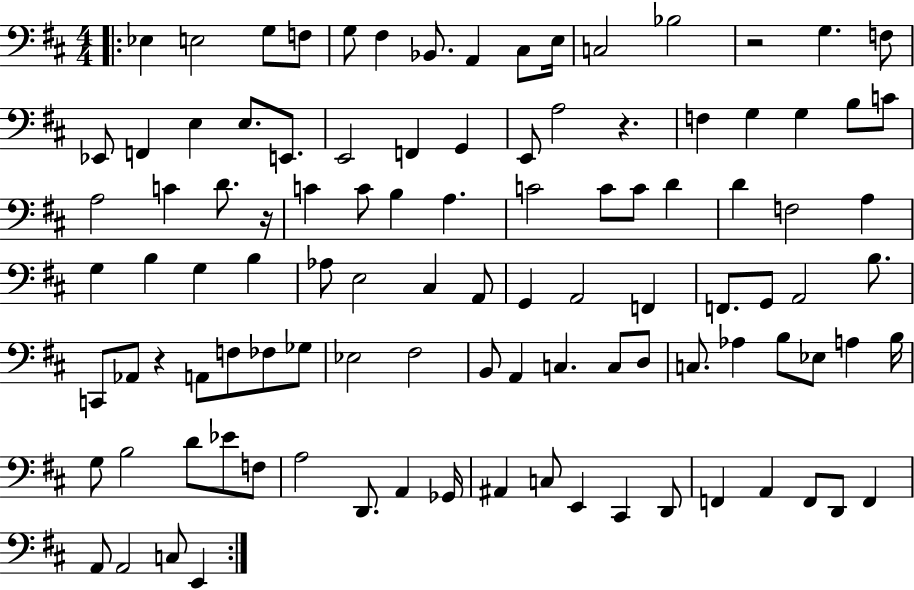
X:1
T:
M:4/4
L:1/8
K:D clef=bass
|: _E,2 =E,4 G, =F, | G, F,2 _B,,3/2 A,,2 C, E,/2 | =C,4 _B,4 | z4 G,3 =F, |
_E,, =F,,2 =E,2 =E,3/2 =E,,3/2 | E,,4 =F,,2 G,,2 | E,, A,4 z3 | =F,2 G,2 G,2 B, =C |
A,4 =C2 D3/2 z/2 | =C2 =C B,2 A,3 | =C4 =C =C D2 | D2 =F,4 A,2 |
G,2 B,2 G,2 B,2 | _A, E,4 C,2 =A,, | G,,2 A,,4 =F,,2 | =F,,3/2 G,, A,,4 B,3/2 |
=C,, _A,, z2 =A,, =F, _F, _G, | _E,4 F,4 | B,, A,,2 =C,3 =C, D, | =C,3/2 _A,2 B, _E, =A,2 B,/2 |
G, B,4 D _E =F, | A,4 D,,3/2 A,,2 _G,,/2 | ^A,,2 =C, E,,2 ^C,,2 D,, | =F,,2 A,,2 =F,, D,, =F,,2 |
A,, A,,4 =C, E,,2 :|